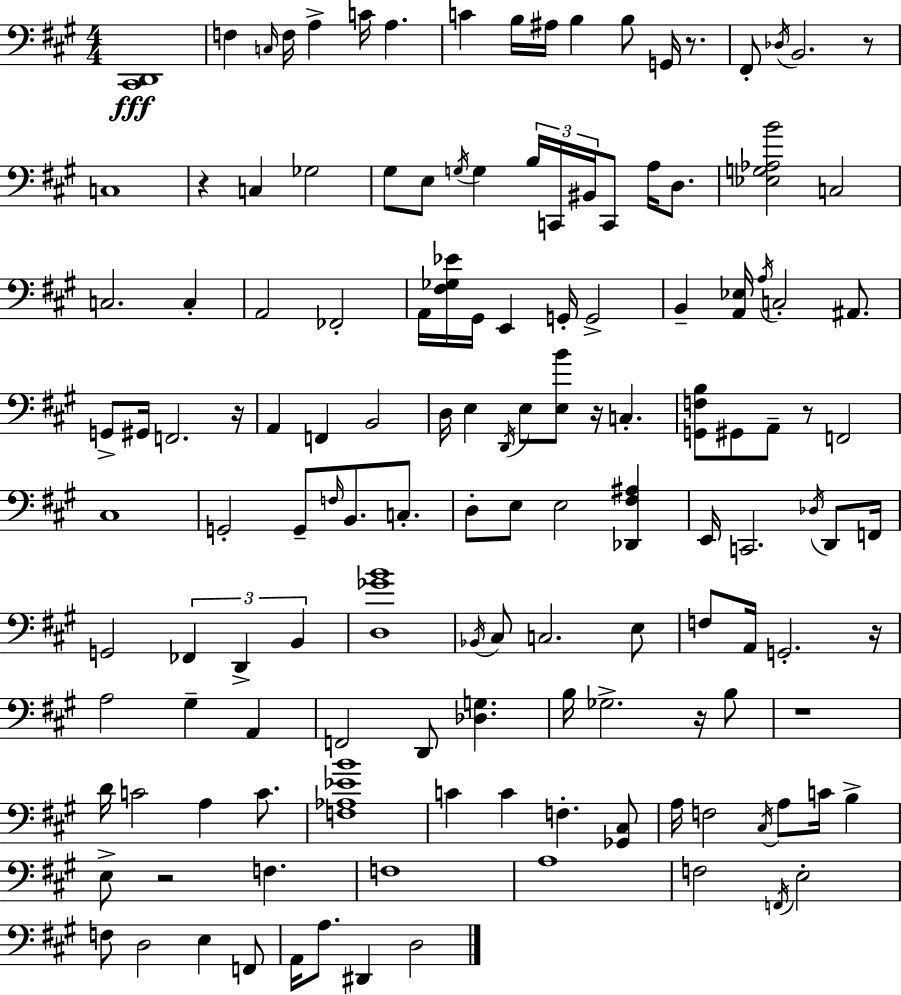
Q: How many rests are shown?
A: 10